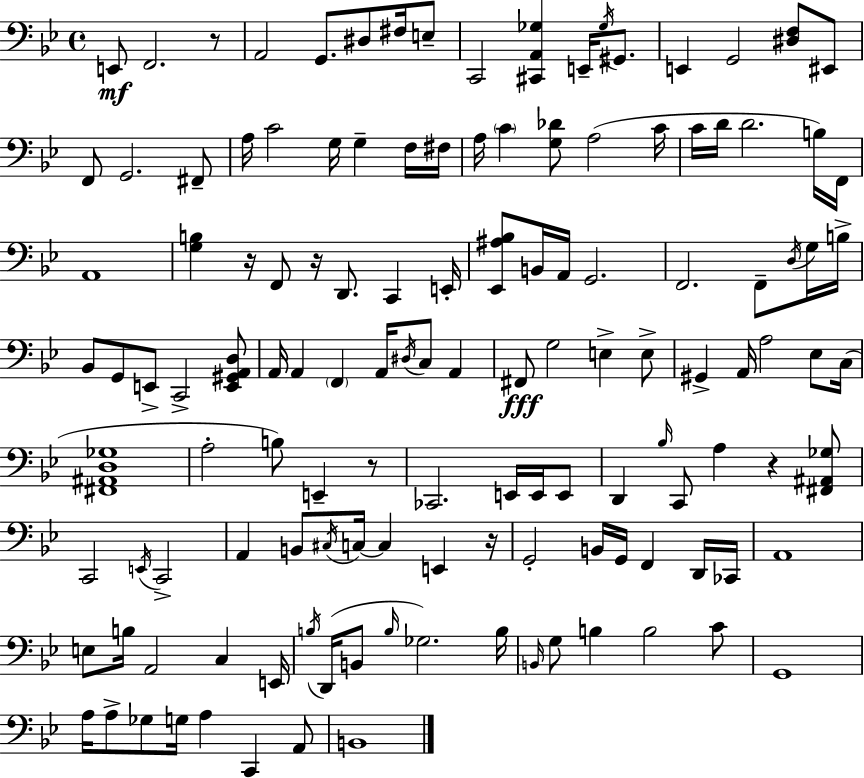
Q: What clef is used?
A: bass